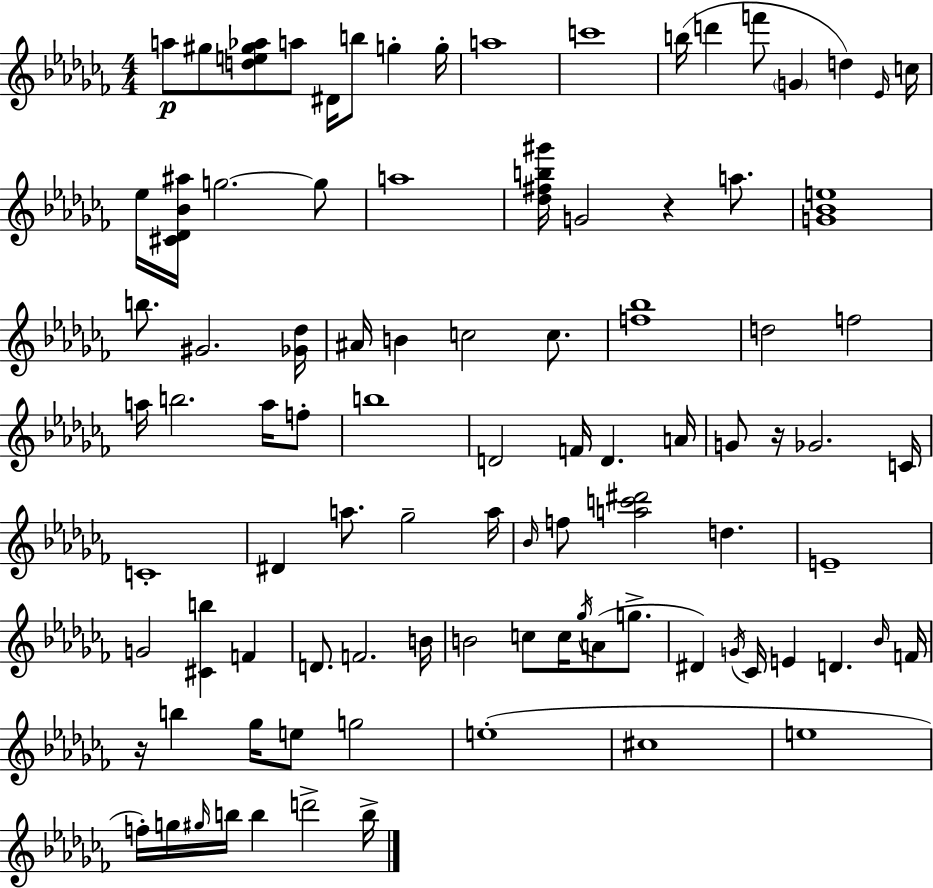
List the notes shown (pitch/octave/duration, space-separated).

A5/e G#5/e [D5,E5,G#5,Ab5]/e A5/e D#4/s B5/e G5/q G5/s A5/w C6/w B5/s D6/q F6/e G4/q D5/q {Eb4/s} C5/s Eb5/s [C#4,Db4,Bb4,A#5]/s G5/h. G5/e A5/w [Db5,F#5,B5,G#6]/s G4/h R/q A5/e. [G4,Bb4,E5]/w B5/e. G#4/h. [Gb4,Db5]/s A#4/s B4/q C5/h C5/e. [F5,Bb5]/w D5/h F5/h A5/s B5/h. A5/s F5/e B5/w D4/h F4/s D4/q. A4/s G4/e R/s Gb4/h. C4/s C4/w D#4/q A5/e. Gb5/h A5/s {Bb4/s} F5/e [A5,C6,D#6]/h D5/q. E4/w G4/h [C#4,B5]/q F4/q D4/e. F4/h. B4/s B4/h C5/e C5/s {Gb5/s} A4/e G5/e. D#4/q {G4/s} Cb4/s E4/q D4/q. {Bb4/s} F4/s R/s B5/q Gb5/s E5/e G5/h E5/w C#5/w E5/w F5/s G5/s {G#5/s} B5/s B5/q D6/h B5/s